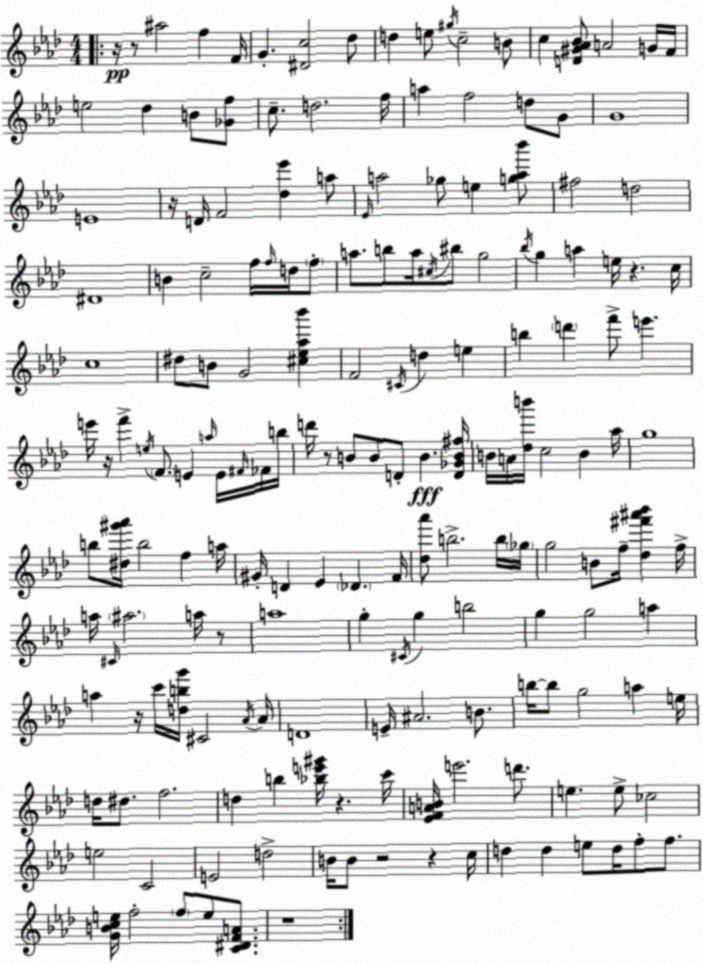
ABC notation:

X:1
T:
M:4/4
L:1/8
K:Fm
|: !pp!z/2 z ^a4 f2 F/2 | .G3 [^Dc]4 _d | =d2 =e {/^g/2} !tenuto!c4 =B | c2 [=D^GAB] =A4 =G/2 F/2 |
=e4 d2 =B [_Gf] | !tenuto!c3/2 =d6 f/2 | =a2 f4 =d G | G8 |
=E8 | z/2 =D/2 F4 [_de']2 =a | {E/2} =a4 _g =e2 [=g=ab'] | ^f4 =d4 |
^D8 | =B2 !tenuto!c4 f/2 {f/2} =d/2 .f | =a3/2 =b =a/2 {/^c/2} ^b g4 | {/b/2} g2 =a2 =e/2 z3 c/2 |
c8 | ^d =B G4 [^cea_b']2 | F4 {/^C/2} =d2 =e2 | =b2 =d'2 !accent!f' =e'3 |
=e'/2 z/2 !accent!f'2 {/=e/2} F3/2 =E2 {=a/2} =E/2 {^F/2} _F/2 =b/2 | =d'/2 z =B =B .=D !fff!=B3 [=D_G=B^f]/2 | =B/2 =A/2 [d=b']/2 c4 =B2 _a/2 | g8 |
=b [^d^g'a']/2 =b4 f2 =a/2 | .^G/2 =D2 E2 _D3 F/2 | [da'] !accent!=b6 =b/2 _g/2 | g4 =B !tenuto!f/2 [d^f'^a'_b']2 !accent!=f/2 |
=a/2 {^C/2} ^a6 =a/2 z | =a8 | .g2 {/^C/2} g2 =b4 | g2 g4 =a2 |
=a2 z/2 c'/2 [=d=bg']/2 ^C4 {/_A/2} _A/2 | =D8 | !tenuto!=E/2 ^A6 =B3/2 | =b/2- =b g4 =a2 =e/2 |
=d/2 ^d3/2 f6 | =d2 =b2 [_b=e'^g']/2 z3 c'/2 | [EF=A=B]/2 =e'6 =d'3/2 | =e3 !accent!=e _c4 |
=e4 C4 | =E4 !accent!=d4 | =B/2 =B z4 z2 c/2 | =d2 =d2 =e =d/2 .f f3/2 |
[G=Bc=e]/2 .f4 f =e [C^DF=A]3/2 | z8 :|